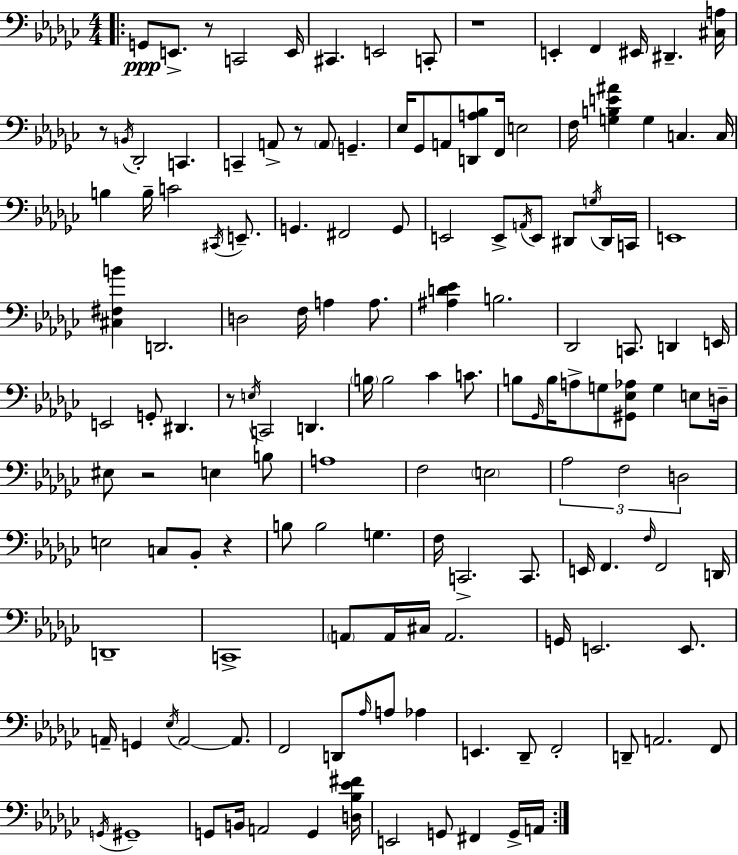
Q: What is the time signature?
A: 4/4